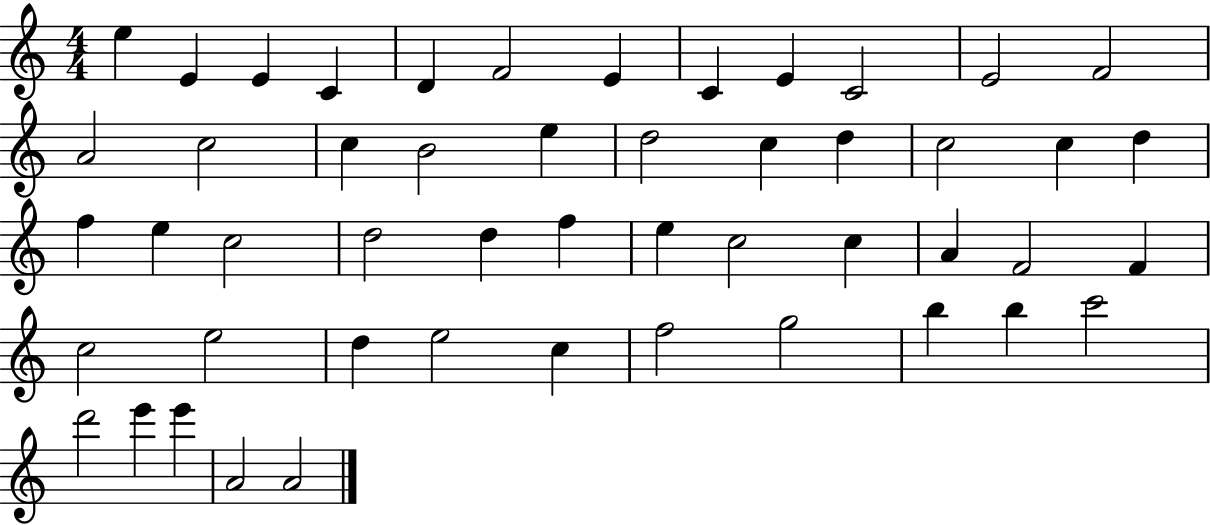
E5/q E4/q E4/q C4/q D4/q F4/h E4/q C4/q E4/q C4/h E4/h F4/h A4/h C5/h C5/q B4/h E5/q D5/h C5/q D5/q C5/h C5/q D5/q F5/q E5/q C5/h D5/h D5/q F5/q E5/q C5/h C5/q A4/q F4/h F4/q C5/h E5/h D5/q E5/h C5/q F5/h G5/h B5/q B5/q C6/h D6/h E6/q E6/q A4/h A4/h